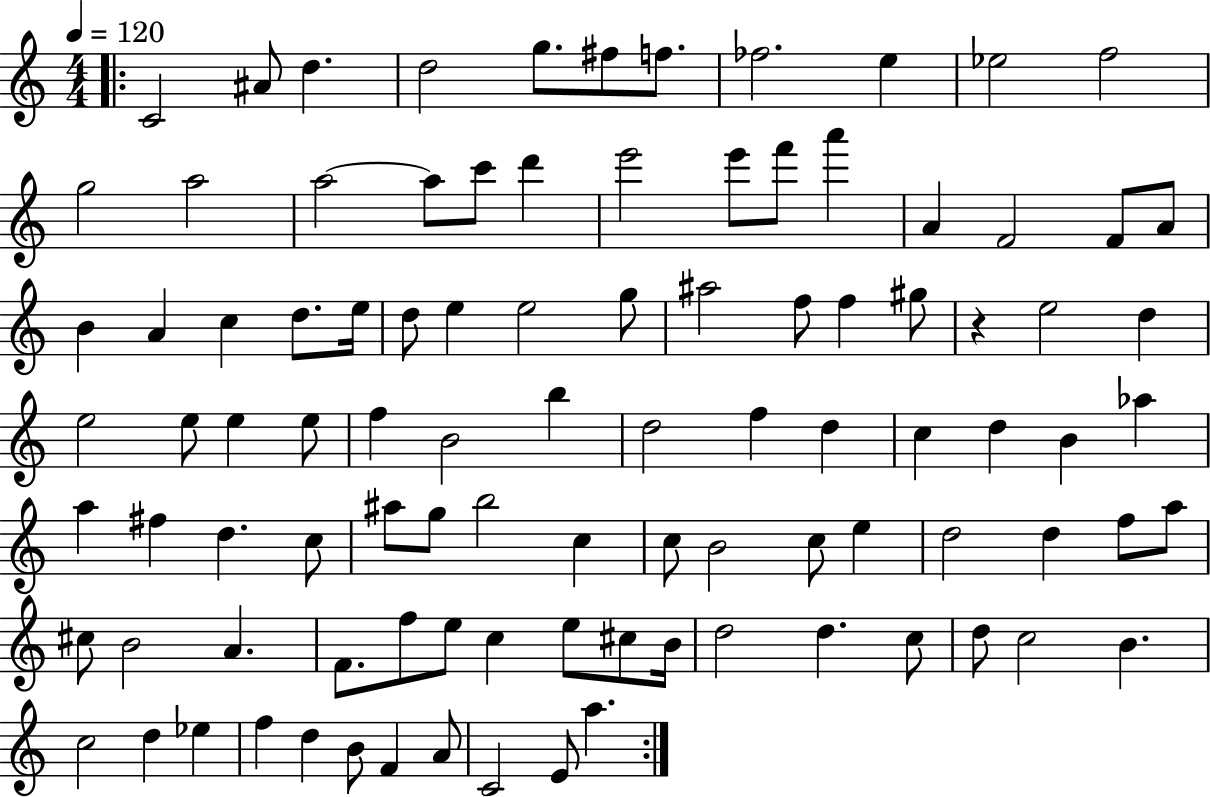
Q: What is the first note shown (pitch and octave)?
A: C4